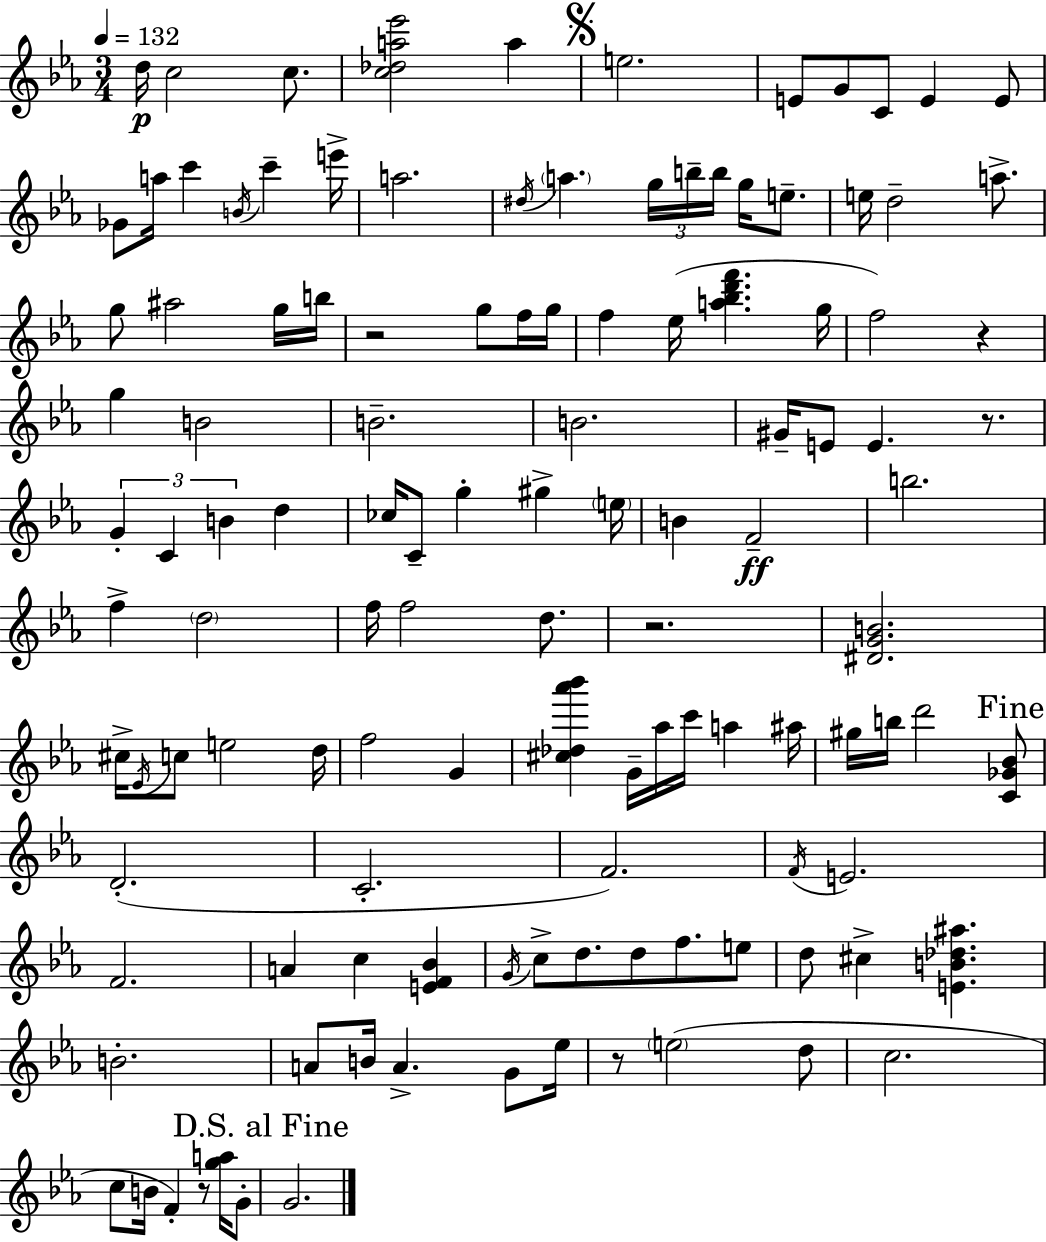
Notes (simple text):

D5/s C5/h C5/e. [C5,Db5,A5,Eb6]/h A5/q E5/h. E4/e G4/e C4/e E4/q E4/e Gb4/e A5/s C6/q {B4/s} C6/q E6/s A5/h. {D#5/s} A5/q. 3(G5/s B5/s B5/s) G5/s E5/e. E5/s D5/h A5/e. G5/e A#5/h G5/s B5/s R/h G5/e F5/s G5/s F5/q Eb5/s [A5,Bb5,D6,F6]/q. G5/s F5/h R/q G5/q B4/h B4/h. B4/h. G#4/s E4/e E4/q. R/e. 3(G4/q C4/q B4/q) D5/q Cb5/s C4/e G5/q G#5/q E5/s B4/q F4/h B5/h. F5/q D5/h F5/s F5/h D5/e. R/h. [D#4,G4,B4]/h. C#5/s {Eb4/s} C5/e E5/h D5/s F5/h G4/q [C#5,Db5,Ab6,Bb6]/q G4/s Ab5/s C6/s A5/q A#5/s G#5/s B5/s D6/h [C4,Gb4,Bb4]/e D4/h. C4/h. F4/h. {F4/s} E4/h. F4/h. A4/q C5/q [E4,F4,Bb4]/q {G4/s} C5/e D5/e. D5/e F5/e. E5/e D5/e C#5/q [E4,B4,Db5,A#5]/q. B4/h. A4/e B4/s A4/q. G4/e Eb5/s R/e E5/h D5/e C5/h. C5/e B4/s F4/q R/e [G5,A5]/s G4/e G4/h.